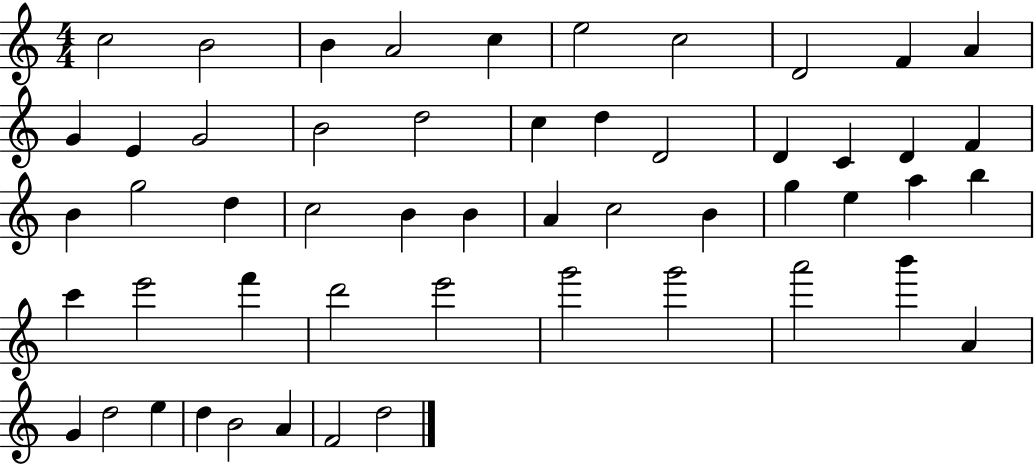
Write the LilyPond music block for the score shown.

{
  \clef treble
  \numericTimeSignature
  \time 4/4
  \key c \major
  c''2 b'2 | b'4 a'2 c''4 | e''2 c''2 | d'2 f'4 a'4 | \break g'4 e'4 g'2 | b'2 d''2 | c''4 d''4 d'2 | d'4 c'4 d'4 f'4 | \break b'4 g''2 d''4 | c''2 b'4 b'4 | a'4 c''2 b'4 | g''4 e''4 a''4 b''4 | \break c'''4 e'''2 f'''4 | d'''2 e'''2 | g'''2 g'''2 | a'''2 b'''4 a'4 | \break g'4 d''2 e''4 | d''4 b'2 a'4 | f'2 d''2 | \bar "|."
}